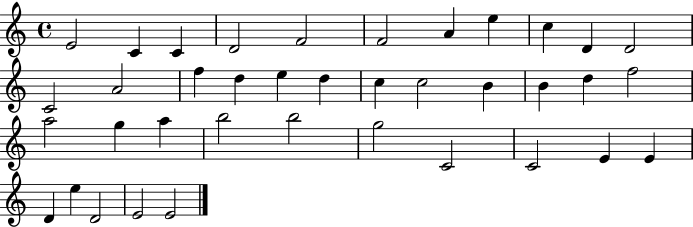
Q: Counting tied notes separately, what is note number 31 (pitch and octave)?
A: C4